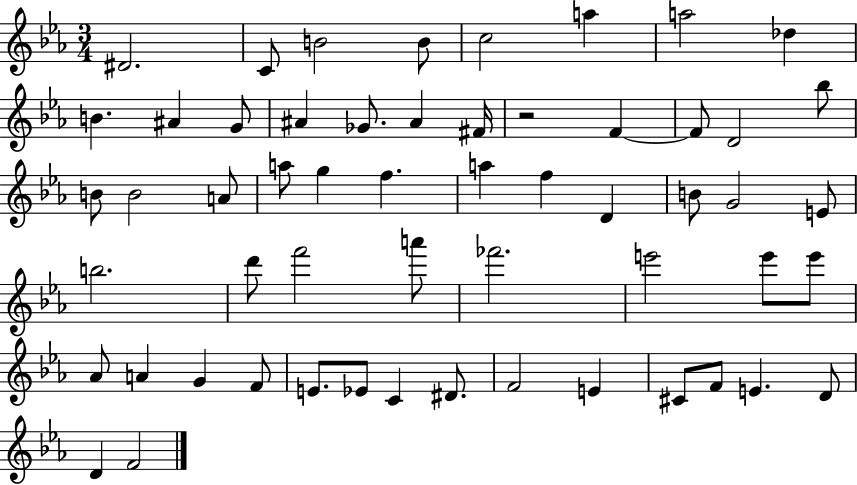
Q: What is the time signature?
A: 3/4